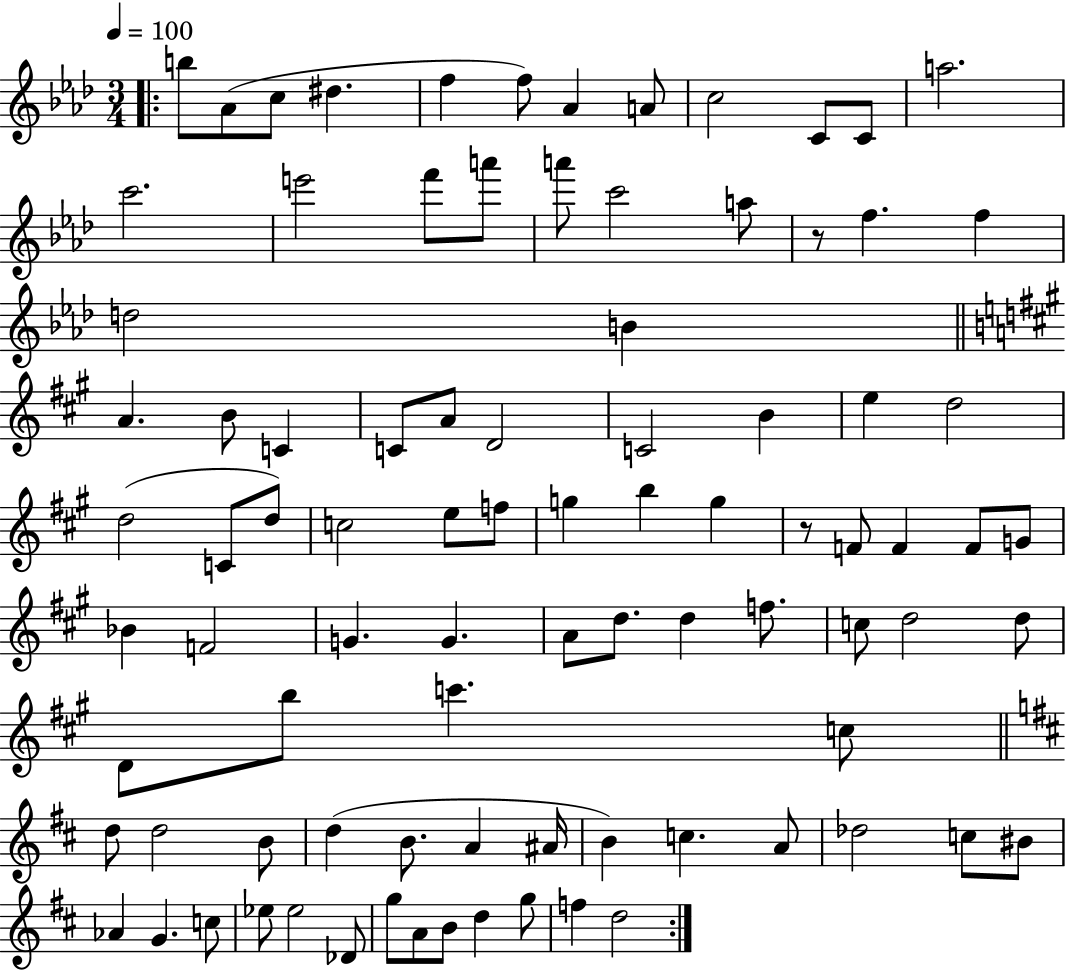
B5/e Ab4/e C5/e D#5/q. F5/q F5/e Ab4/q A4/e C5/h C4/e C4/e A5/h. C6/h. E6/h F6/e A6/e A6/e C6/h A5/e R/e F5/q. F5/q D5/h B4/q A4/q. B4/e C4/q C4/e A4/e D4/h C4/h B4/q E5/q D5/h D5/h C4/e D5/e C5/h E5/e F5/e G5/q B5/q G5/q R/e F4/e F4/q F4/e G4/e Bb4/q F4/h G4/q. G4/q. A4/e D5/e. D5/q F5/e. C5/e D5/h D5/e D4/e B5/e C6/q. C5/e D5/e D5/h B4/e D5/q B4/e. A4/q A#4/s B4/q C5/q. A4/e Db5/h C5/e B#4/e Ab4/q G4/q. C5/e Eb5/e Eb5/h Db4/e G5/e A4/e B4/e D5/q G5/e F5/q D5/h